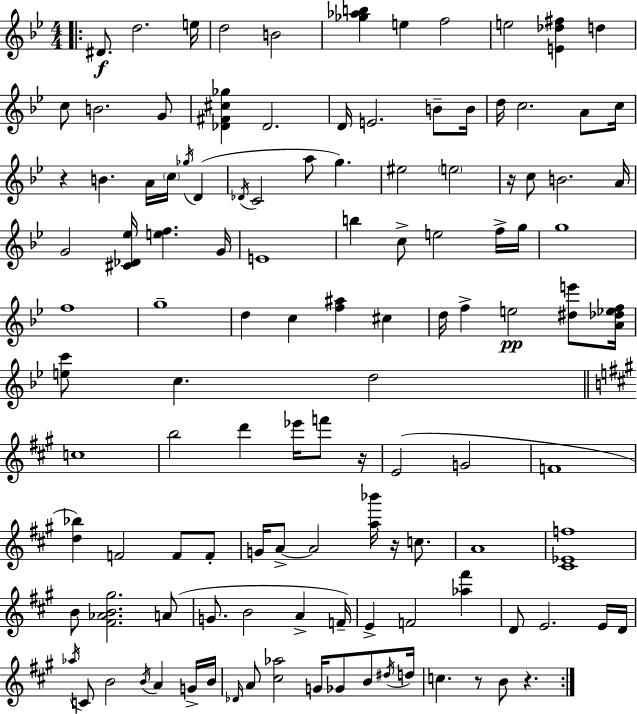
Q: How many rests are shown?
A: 6